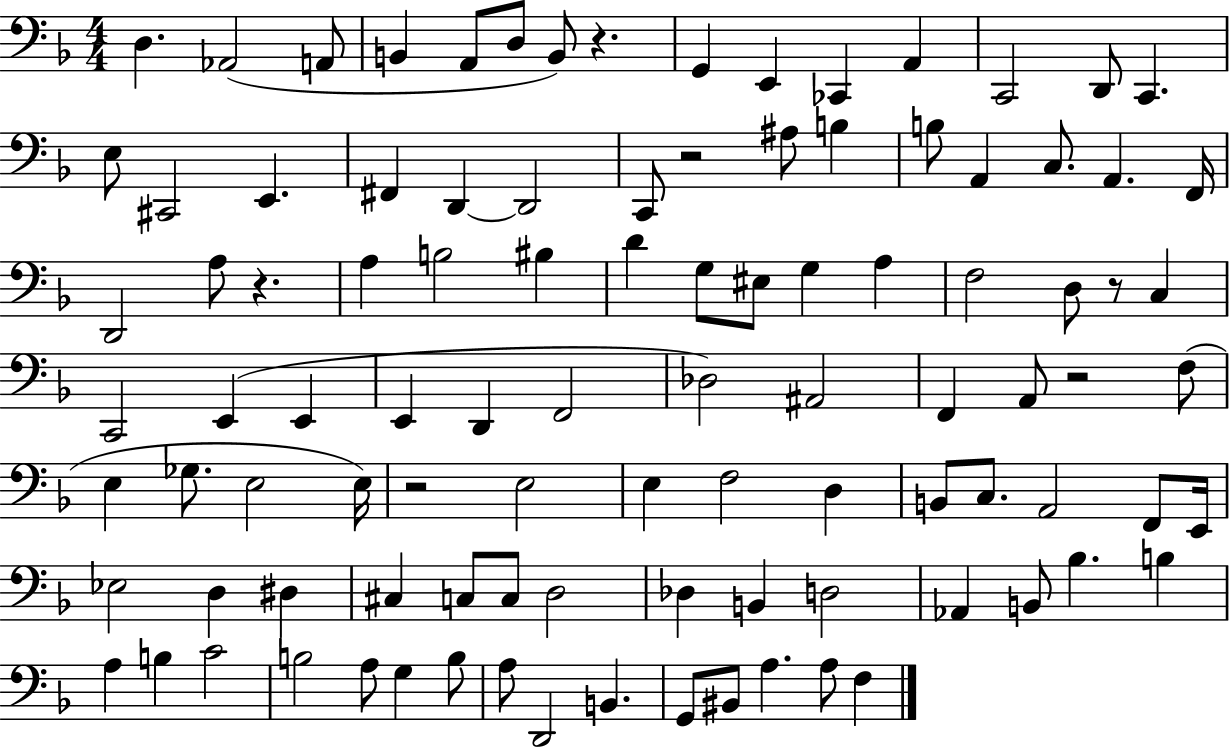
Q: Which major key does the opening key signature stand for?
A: F major